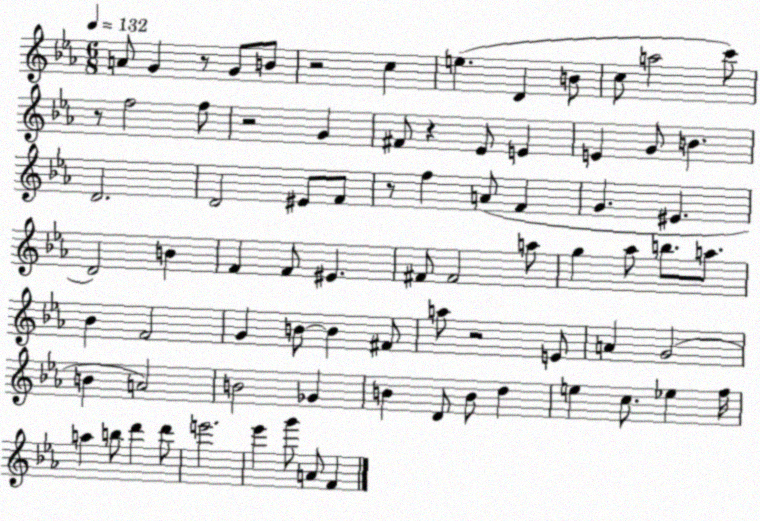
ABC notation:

X:1
T:
M:6/8
L:1/8
Q:1/4=132
K:Eb
=A G2 z G =B | z4 c2 | (=e3 D2 =B | c =a4 c') |
z f4 f | z4 G2 | ^F z2 E =E2 | =E2 G =B3 |
D6 | D4 ^E F | z f2 (=A F2 | G3 ^E3 |
D4) =B2 | F2 F ^E3 | ^F ^F4 =a | g2 a =b3/2 =a3/2 |
B2 F4 | G2 =B- =B2 ^F | =a z4 =E | =A2 (G4 |
=B2 =A4) | =B4 _G2 | =B2 D =B d2 | =e2 c3/2 _e2 f/2 |
=a2 =b d'2 d' | =e'6 | e'2 g' =A F2 |]